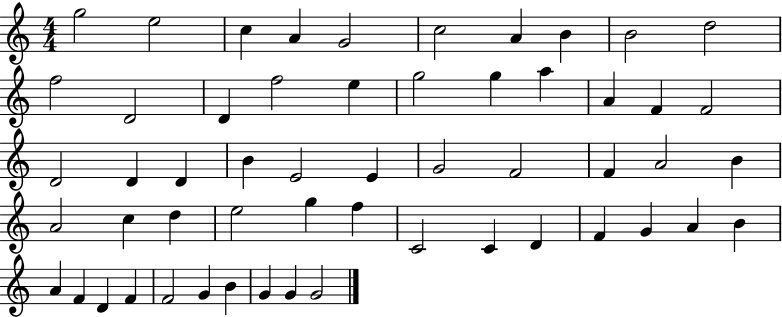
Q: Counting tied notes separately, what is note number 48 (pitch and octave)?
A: D4